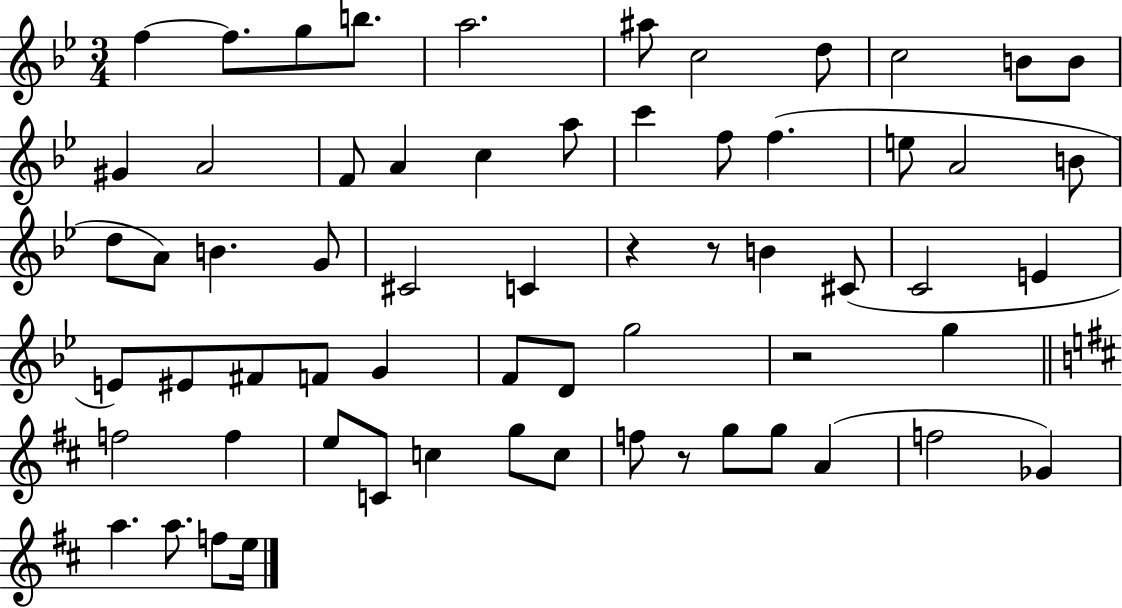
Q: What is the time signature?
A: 3/4